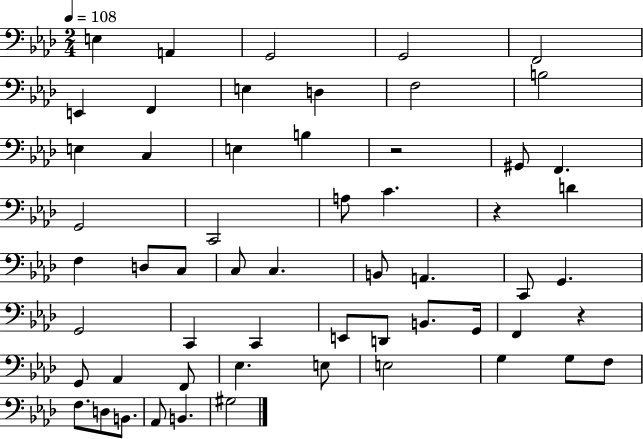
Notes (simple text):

E3/q A2/q G2/h G2/h F2/h E2/q F2/q E3/q D3/q F3/h B3/h E3/q C3/q E3/q B3/q R/h G#2/e F2/q. G2/h C2/h A3/e C4/q. R/q D4/q F3/q D3/e C3/e C3/e C3/q. B2/e A2/q. C2/e G2/q. G2/h C2/q C2/q E2/e D2/e B2/e. G2/s F2/q R/q G2/e Ab2/q F2/e Eb3/q. E3/e E3/h G3/q G3/e F3/e F3/e. D3/e B2/e. Ab2/e B2/q. G#3/h